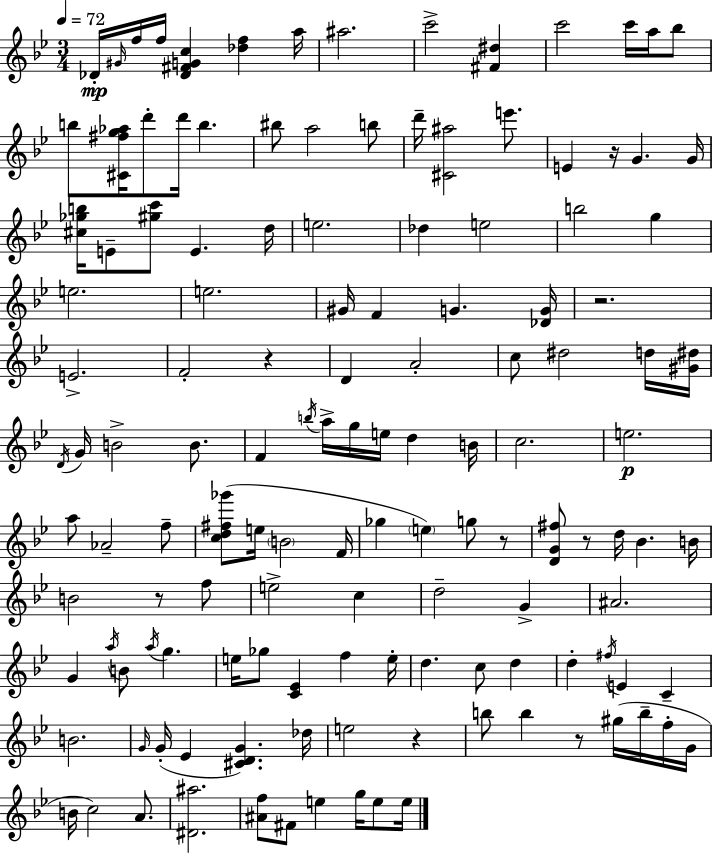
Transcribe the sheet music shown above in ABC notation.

X:1
T:
M:3/4
L:1/8
Q:1/4=72
K:Gm
!mp!._D/2 {^G/2} f/2 f/2 [_D^F=Gc]2 [_d=f]2 a/2 | ^a6 | !accent!c'4 [^F^d]2 | c'4 c'/2 a/2 b |
=b [^C^fg_a]/2 .d' d'/2 =b3 | ^b a4 =b | !tenuto!d'/2 [^C^a]4 =e'3/2 | =E2 z/2 G3 G/2 |
[^c_g=b]/2 !tenuto!=E [^g=c'] =E3 d/2 | =e6 | _d2 =e4 | =b4 g2 |
=e6 | =e6 | ^G/2 F2 =G3 [_D=G]/2 | z6 |
!accent!=E6 | .F4 z2 | D2 .A4 | c ^d4 =d/2 [^G^d]/2 |
{/D/2} G/2 !accent!=B4 =B3/2 | F2 {/=b/2} !accent!a/2 g/2 =e/2 d2 =B/2 | c6 | !p!=e6 |
a !tenuto!_A4 !tenuto!f | ([cd^f_g'] =e/2 =B4 =F/2 | _g2 =e2) =g z | [DG^f] z d/2 B3 =B/2 |
=B4 z f | !accent!=e4 c2 | !tenuto!d4 !accent!G2 | ^A6 |
G2 {/a/2} =B {/a/2} g3 | =e/2 _g [C_E]2 f2 .=e/2 | d3 c d2 | .d2 {/^f/2} =E2 !tenuto!C2 |
=B6 | {G/2} (.G/2 E2 [^CDG]3) _d/2 | =e4 z2 | =b =b2 z (^g/2 !tenuto!=b/2 .f/2 =G/2 |
=B/2 c4) A3/2 | [^D^a]6 | [^Af] ^F =e2 g/2 =e =e/2 |]